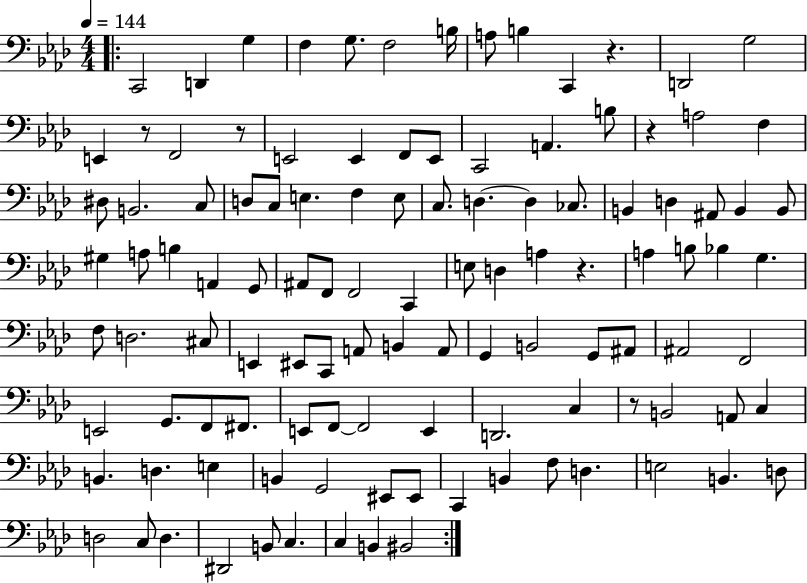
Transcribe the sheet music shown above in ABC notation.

X:1
T:
M:4/4
L:1/8
Q:1/4=144
K:Ab clef=bass
|: C,,4 =D,,2 G,2 | F,2 G,3/2 F,4 =B,/2 | =A, =B,2 C,,2 z3 | =D,,4 G,4 |
=E,,2 z F,,4 z | =E,,4 =E,,2 F,, =E,, | C,,4 =A,,3 =B, | z2 =A,4 F,2 |
^D, =B,,6 C, | =D, C, =E,3 F,2 =E, | C,3/2 =D,3- =D,2 _C,3/2 | =B,,2 =D,2 ^A,, =B,,2 =B,, |
^G,2 =A, =B,2 =A,,2 =G,, | ^A,, F,, F,,4 C,,2 | =E, =D,2 =A,2 z3 | =A,2 =B, _B,2 G,3 |
F, =D,6 ^C, | =E,,2 ^E,, C,, =A,, =B,,2 =A,, | G,,2 =B,,4 G,, ^A,, | ^A,,4 F,,4 |
=E,,4 G,,3/2 F,, ^F,,3/2 | =E,, F,,- F,,4 =E,,2 | =D,,6 C,2 | z =B,,4 =A,, C,2 |
=B,,3 =D,3 =E,2 | =B,,2 G,,4 ^E,, ^E,, | C,,2 =B,,2 F, =D,3 | =E,4 =B,,3 =D, |
=D,4 C, =D,3 | ^D,,4 =B,, C,3 | C,2 =B,,2 ^B,,4 :|